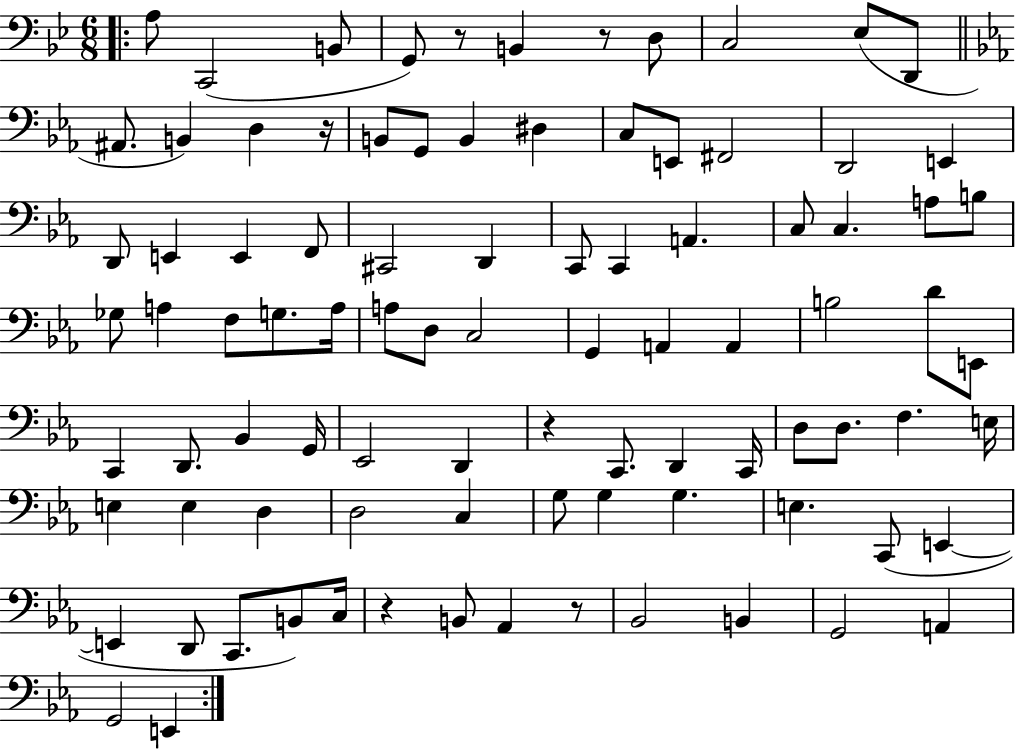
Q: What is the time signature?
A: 6/8